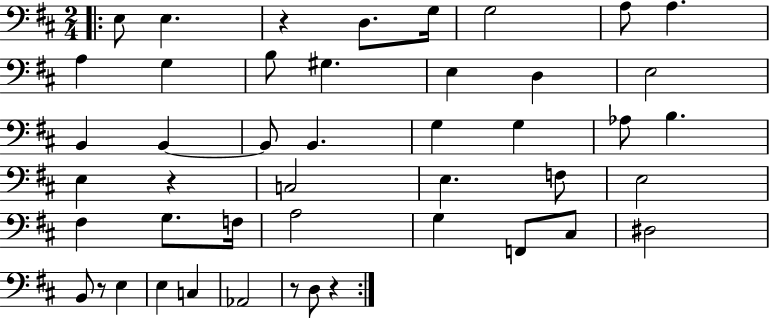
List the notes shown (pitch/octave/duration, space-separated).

E3/e E3/q. R/q D3/e. G3/s G3/h A3/e A3/q. A3/q G3/q B3/e G#3/q. E3/q D3/q E3/h B2/q B2/q B2/e B2/q. G3/q G3/q Ab3/e B3/q. E3/q R/q C3/h E3/q. F3/e E3/h F#3/q G3/e. F3/s A3/h G3/q F2/e C#3/e D#3/h B2/e R/e E3/q E3/q C3/q Ab2/h R/e D3/e R/q